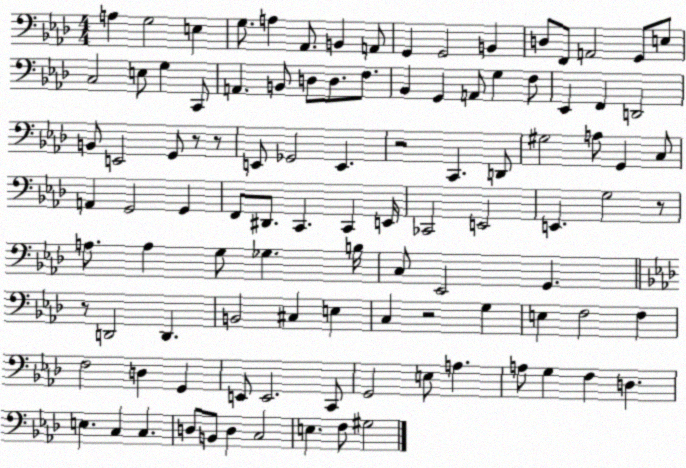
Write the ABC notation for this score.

X:1
T:
M:4/4
L:1/8
K:Ab clef=bass
=A,2 G,4 =E,2 | G,3/2 =A,2 _A,,3/2 =B,,2 =A,, | G,,2 G,,4 =B,,2 | =D, F,, =A,,4 G,, =E, |
C,4 =E, G,2 C,, | =A,,3 =B,, =D, =D,3/2 F,3/2 | B,,2 G,,2 =A,, G,2 F, | E,,2 F,,2 =D,,4 |
=B,, =E,,4 G,, z z | =E,, _G,,4 =E,,3 | z4 C,,3 =D,, | ^G,4 =A, =G,,2 C, |
=A,,2 G,,4 G,,2 | F,, ^D,,3/2 C,,3 C,,2 =E,,/2 | _C,,4 =E,,4 | =E,,3 G,4 z |
=A,3/2 =A,2 G, _G,3 =B,/2 | C, E,,4 G,,3 ||
K:Fm clef=bass
z =D,,4 =D,,3 | =B,,4 ^C,2 =E,2 | C,2 z4 G,2 | =E,2 F,4 F,2 |
F,4 =D,2 G,,2 | =E,, =E,,6 C,, | G,,4 =E, =A,3 | =A, G,2 F,2 =D,3 |
=E,3 C,2 C,3 | =D, =B,, =D,2 C,4 | =E,3 F, ^G,4 |]